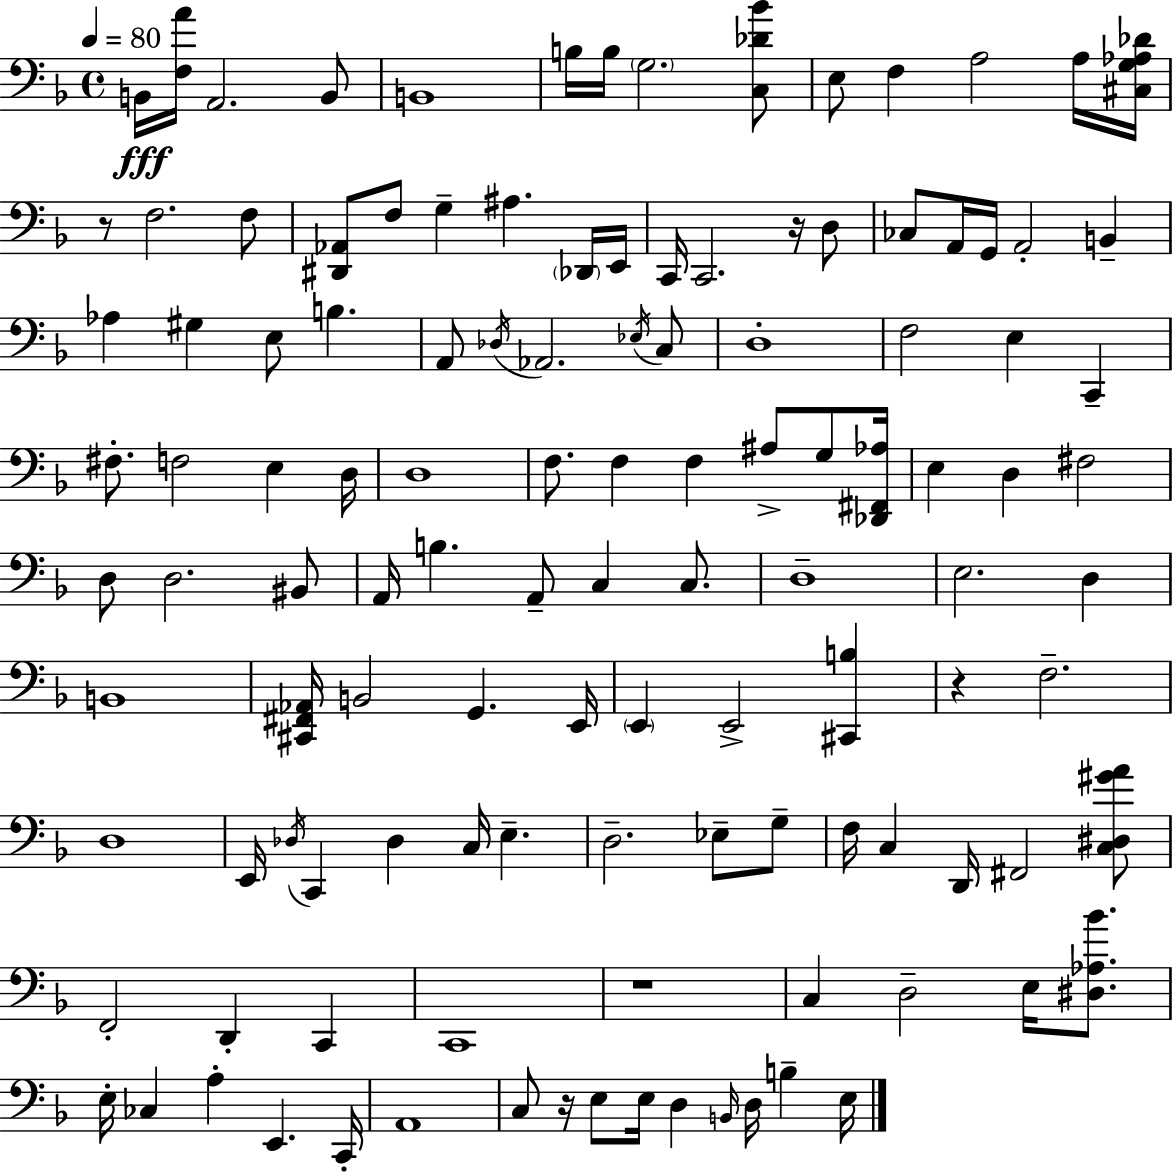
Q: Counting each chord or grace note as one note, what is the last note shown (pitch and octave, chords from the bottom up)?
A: E3